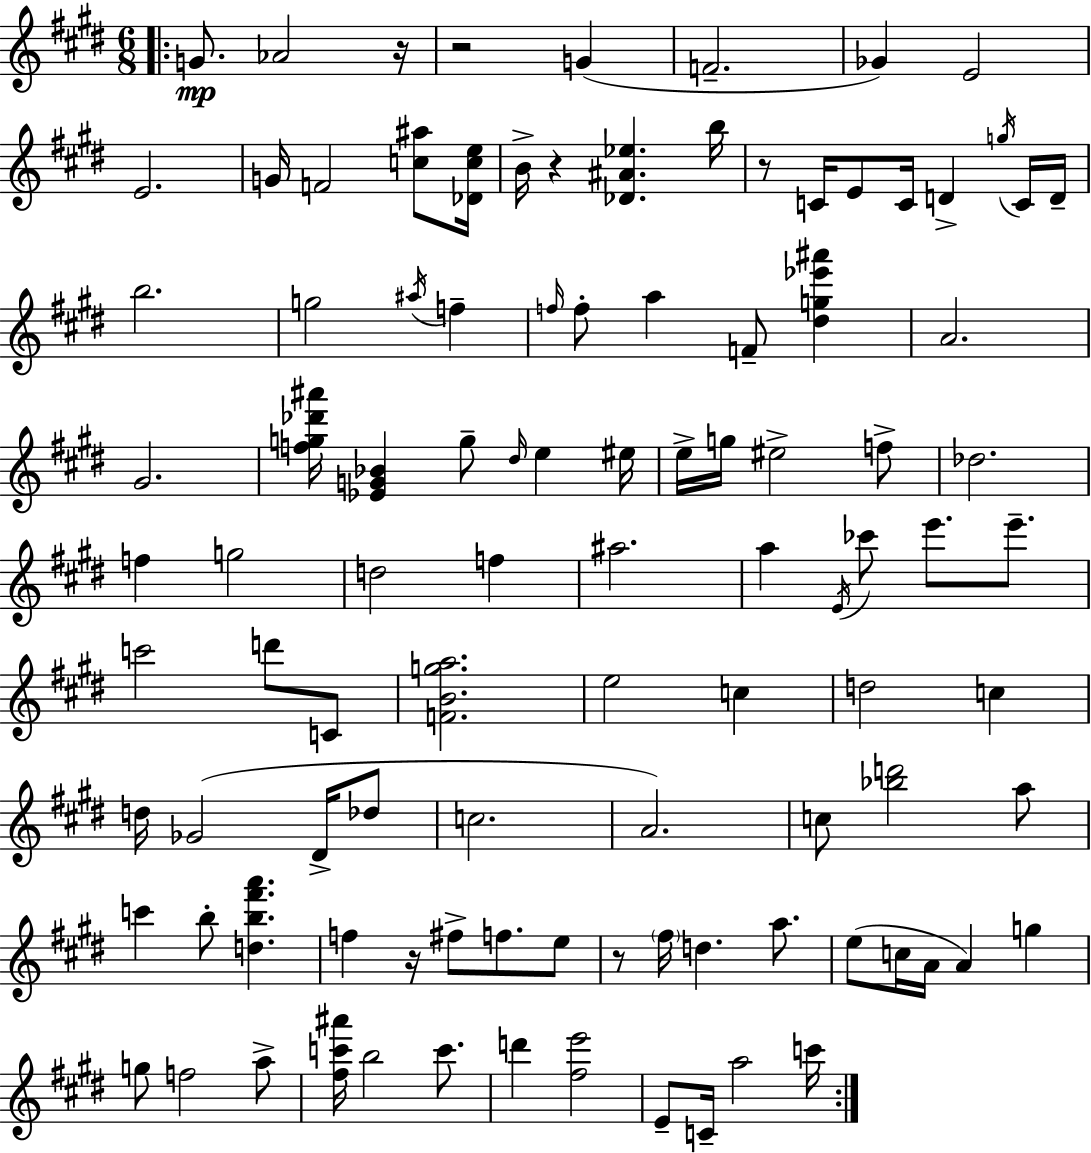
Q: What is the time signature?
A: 6/8